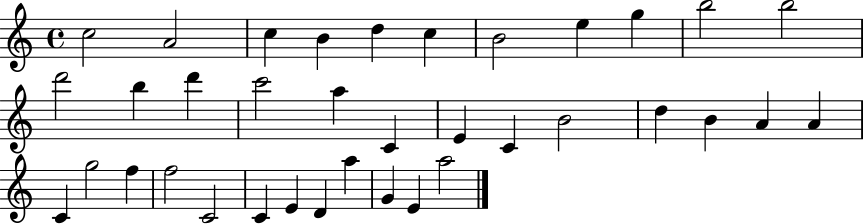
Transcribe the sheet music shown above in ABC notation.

X:1
T:
M:C
L:1/8
K:C
c4 A4 | c2 B2 d2 c2 | B4 e2 g2 | b4 b4 |
d'4 b2 d'2 | c'4 a2 C2 | E2 C2 B4 | d2 B2 A2 A2 |
C2 g4 f2 | f4 C4 | C2 E2 D2 a2 | G2 E2 a4 |]